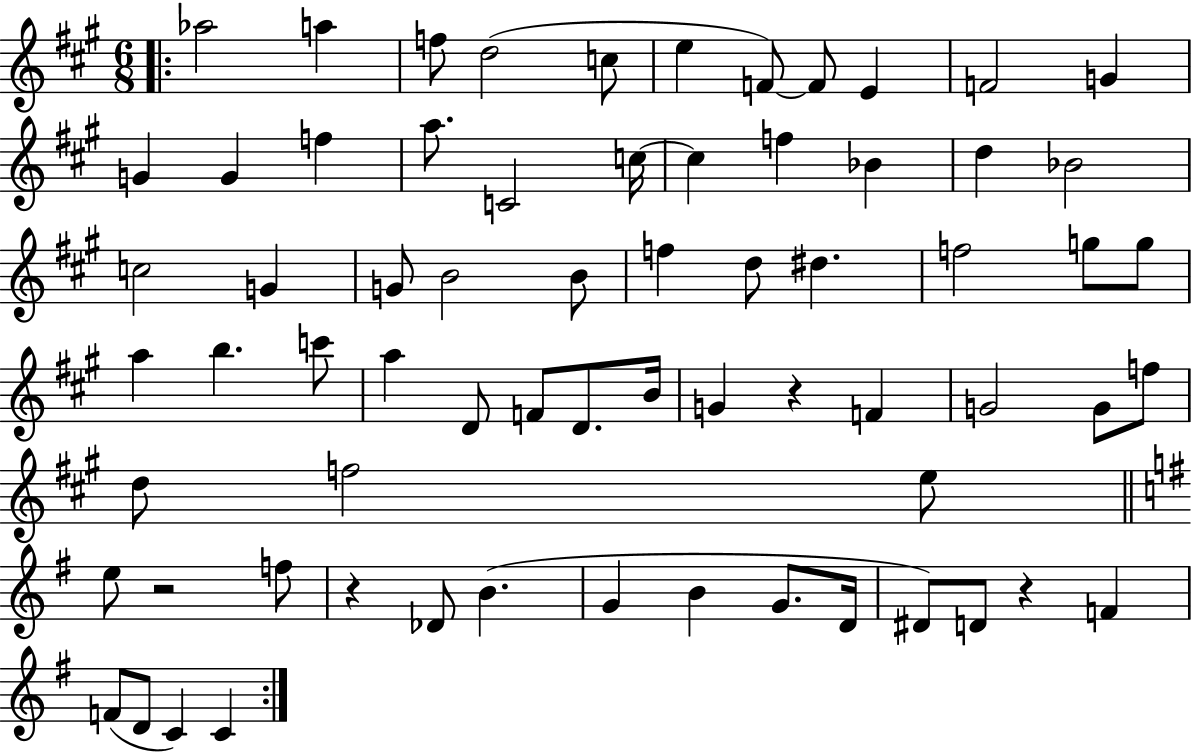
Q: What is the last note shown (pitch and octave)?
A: C4